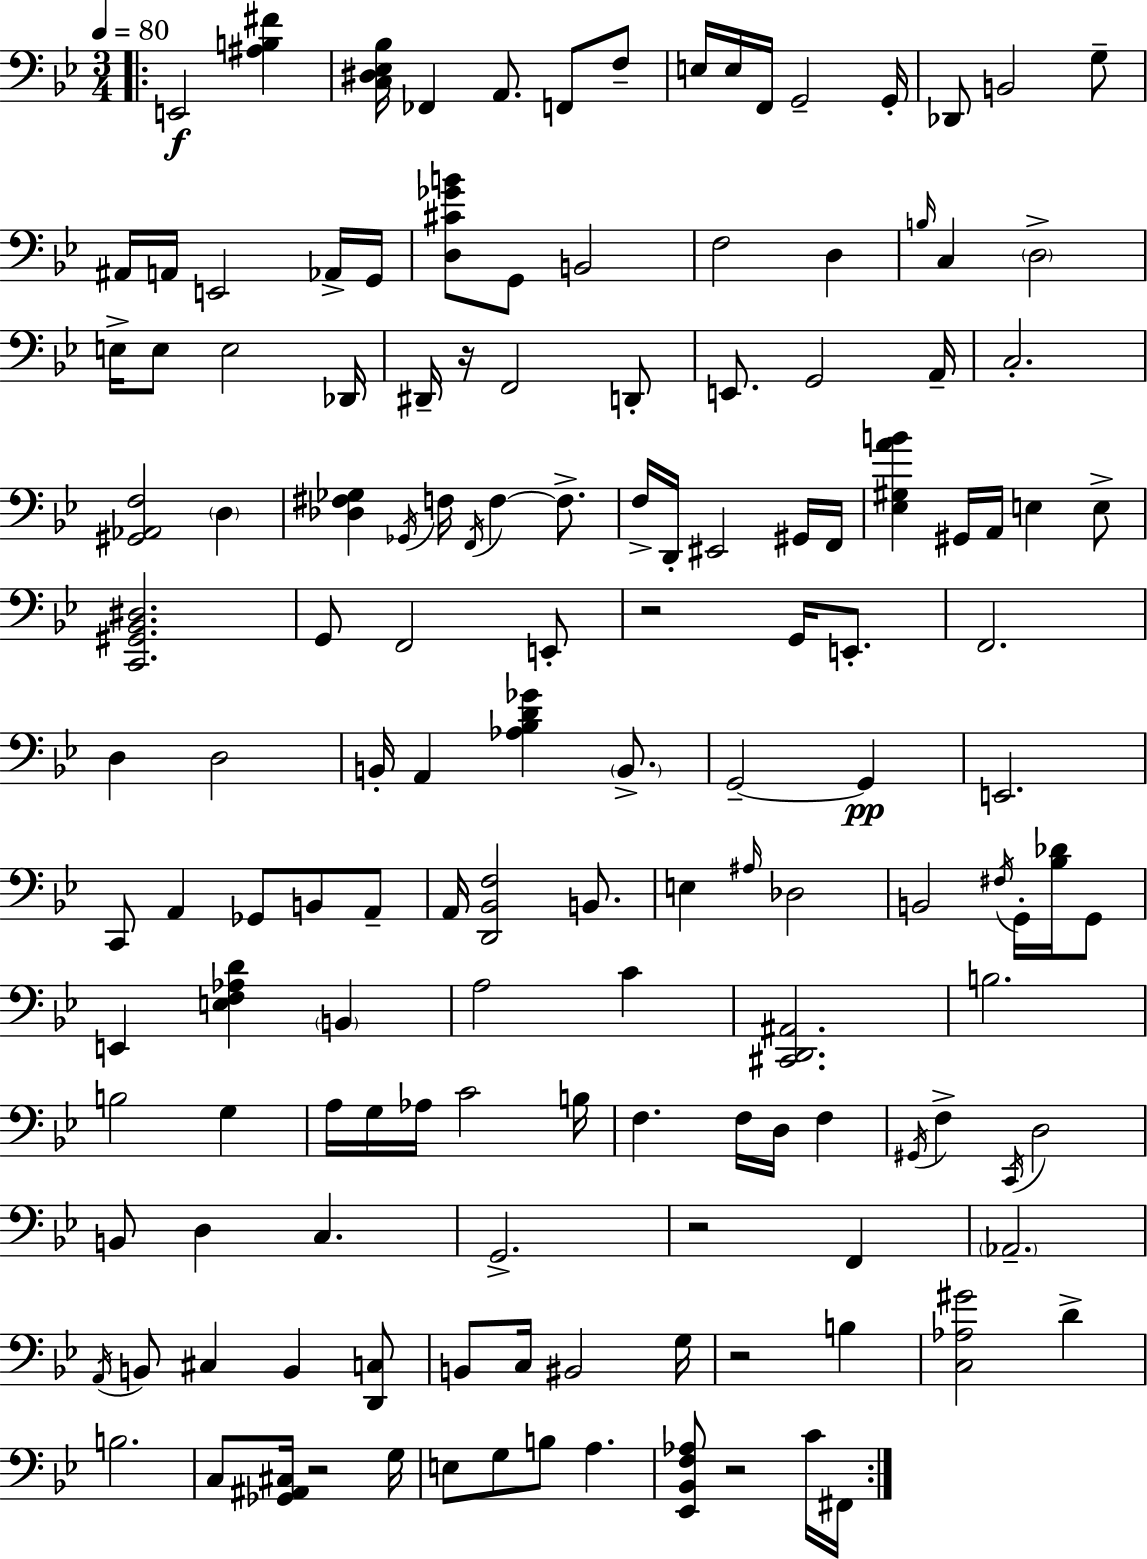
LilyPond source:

{
  \clef bass
  \numericTimeSignature
  \time 3/4
  \key bes \major
  \tempo 4 = 80
  \repeat volta 2 { \bar ".|:" e,2\f <ais b fis'>4 | <c dis ees bes>16 fes,4 a,8. f,8 f8-- | e16 e16 f,16 g,2-- g,16-. | des,8 b,2 g8-- | \break ais,16 a,16 e,2 aes,16-> g,16 | <d cis' ges' b'>8 g,8 b,2 | f2 d4 | \grace { b16 } c4 \parenthesize d2-> | \break e16-> e8 e2 des,16 | dis,16-- r16 f,2 d,8-. | e,8. g,2 a,16-- | c2.-. | \break <gis, aes, f>2 \parenthesize d4 | <des fis ges>4 \acciaccatura { ges,16 } f16 \acciaccatura { f,16 } f4~ f8.-> | f16-> d,16-. eis,2 gis,16 f,16 | <ees gis a' b'>4 gis,16 a,16 e4 e8-> | \break <c, gis, bes, dis>2. | g,8 f,2 e,8-. | r2 g,16 e,8.-. | f,2. | \break d4 d2 | b,16-. a,4 <aes bes d' ges'>4 \parenthesize b,8.-> | g,2--~ g,4\pp | e,2. | \break c,8 a,4 ges,8 b,8 a,8-- | a,16 <d, bes, f>2 b,8. | e4 \grace { ais16 } des2 | b,2 \acciaccatura { fis16 } g,16-. <bes des'>16 g,8 | \break e,4 <e f aes d'>4 \parenthesize b,4 | a2 c'4 | <cis, d, ais,>2. | b2. | \break b2 g4 | a16 g16 aes16 c'2 b16 | f4. f16 d16 f4 | \acciaccatura { gis,16 } f4-> \acciaccatura { c,16 } d2 | \break b,8 d4 c4. | g,2.-> | r2 f,4 | \parenthesize aes,2.-- | \break \acciaccatura { a,16 } b,8 cis4 b,4 <d, c>8 | b,8 c16 bis,2 g16 | r2 b4 | <c aes gis'>2 d'4-> | \break b2. | c8 <ges, ais, cis>16 r2 g16 | e8 g8 b8 a4. | <ees, bes, f aes>8 r2 c'16 fis,16 | \break }
}